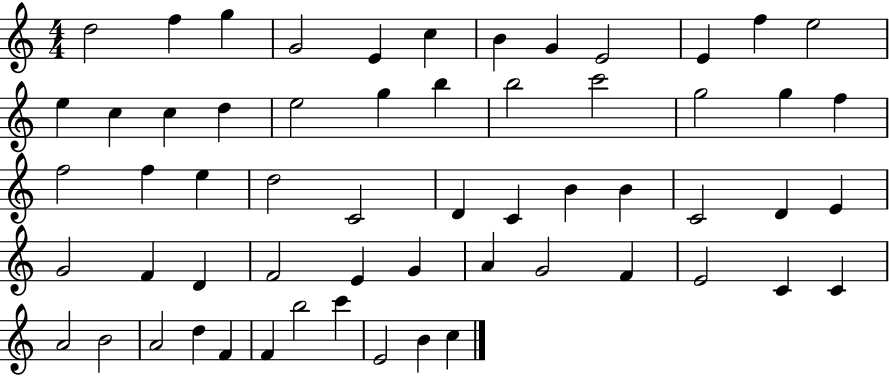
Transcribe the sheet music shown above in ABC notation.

X:1
T:
M:4/4
L:1/8
K:C
d4 f2 g2 | G4 E2 c2 | B2 G2 E4 | E2 f2 e4 |
e2 c2 c2 d2 | e4 g2 b2 | b4 c'4 | g4 g2 f2 |
f4 f2 e2 | d4 C4 | D2 C2 B2 B2 | C4 D2 E2 |
G4 F2 D2 | F4 E2 G2 | A2 G4 F2 | E4 C2 C2 |
A4 B4 | A4 d2 F2 | F2 b4 c'2 | E4 B2 c2 |]